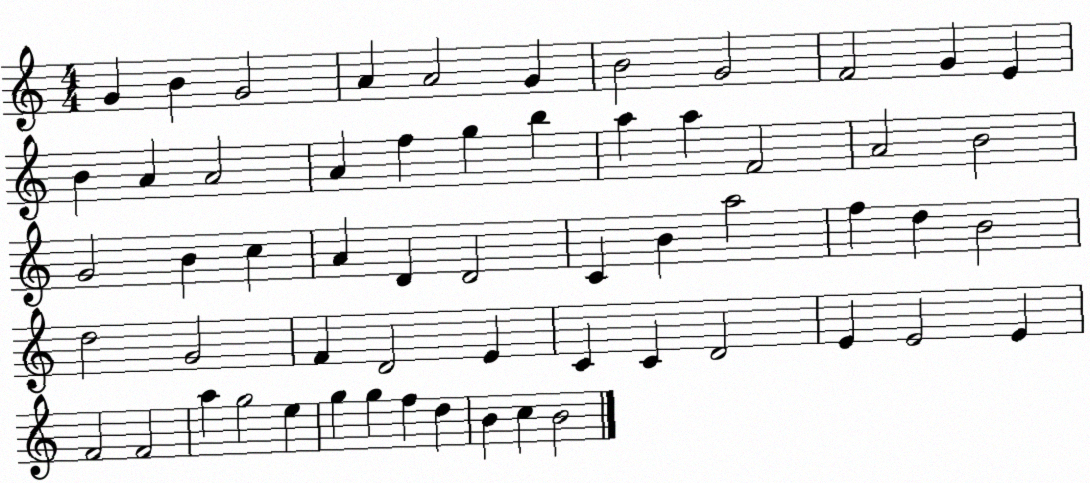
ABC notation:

X:1
T:
M:4/4
L:1/8
K:C
G2 B2 G4 | A2 A4 G2 | B4 G4 | F4 G2 E2 |
B2 A2 A4 | A2 f2 g2 b2 | a2 a2 F4 | A4 B4 |
G4 B2 c2 | A2 D2 D4 | C2 B2 a4 | f2 d2 B4 |
d4 G4 | F2 D4 E2 | C2 C2 D4 | E2 E4 E2 |
F4 F4 | a2 g4 e2 | g2 g2 f2 d2 | B2 c2 B4 |]